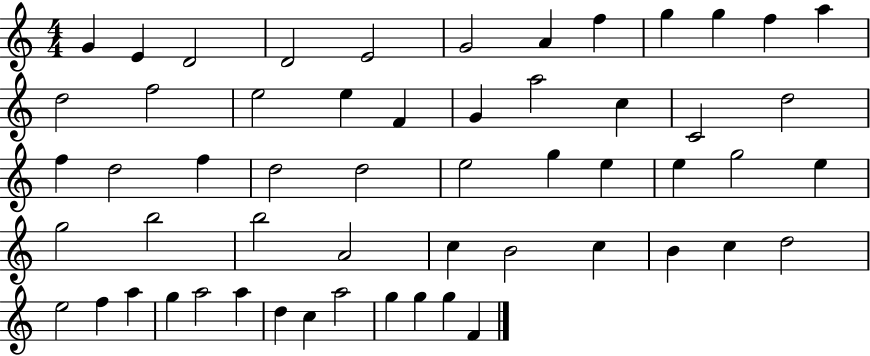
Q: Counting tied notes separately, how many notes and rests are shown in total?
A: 56